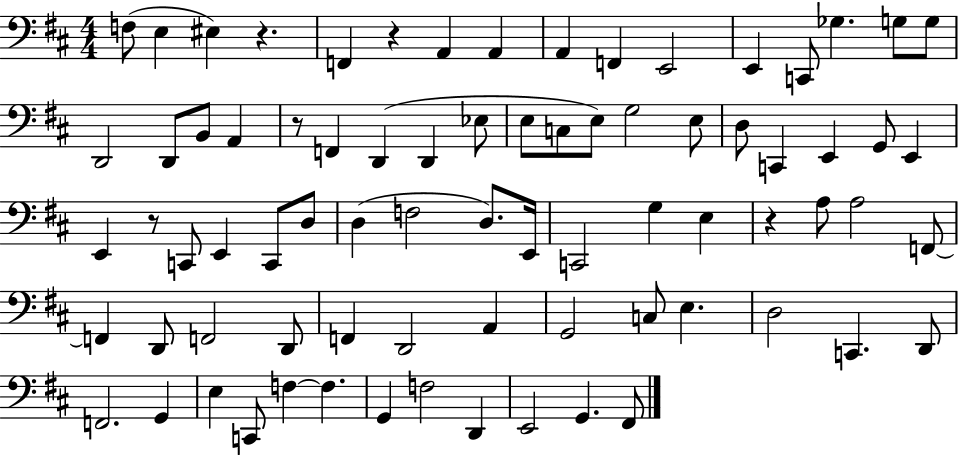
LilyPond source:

{
  \clef bass
  \numericTimeSignature
  \time 4/4
  \key d \major
  f8( e4 eis4) r4. | f,4 r4 a,4 a,4 | a,4 f,4 e,2 | e,4 c,8 ges4. g8 g8 | \break d,2 d,8 b,8 a,4 | r8 f,4 d,4( d,4 ees8 | e8 c8 e8) g2 e8 | d8 c,4 e,4 g,8 e,4 | \break e,4 r8 c,8 e,4 c,8 d8 | d4( f2 d8.) e,16 | c,2 g4 e4 | r4 a8 a2 f,8~ | \break f,4 d,8 f,2 d,8 | f,4 d,2 a,4 | g,2 c8 e4. | d2 c,4. d,8 | \break f,2. g,4 | e4 c,8 f4~ f4. | g,4 f2 d,4 | e,2 g,4. fis,8 | \break \bar "|."
}